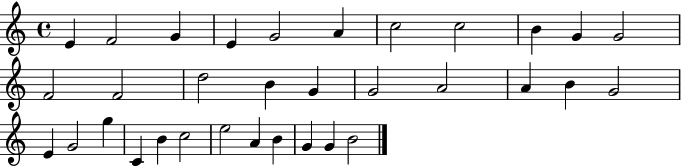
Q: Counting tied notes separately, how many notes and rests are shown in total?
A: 33